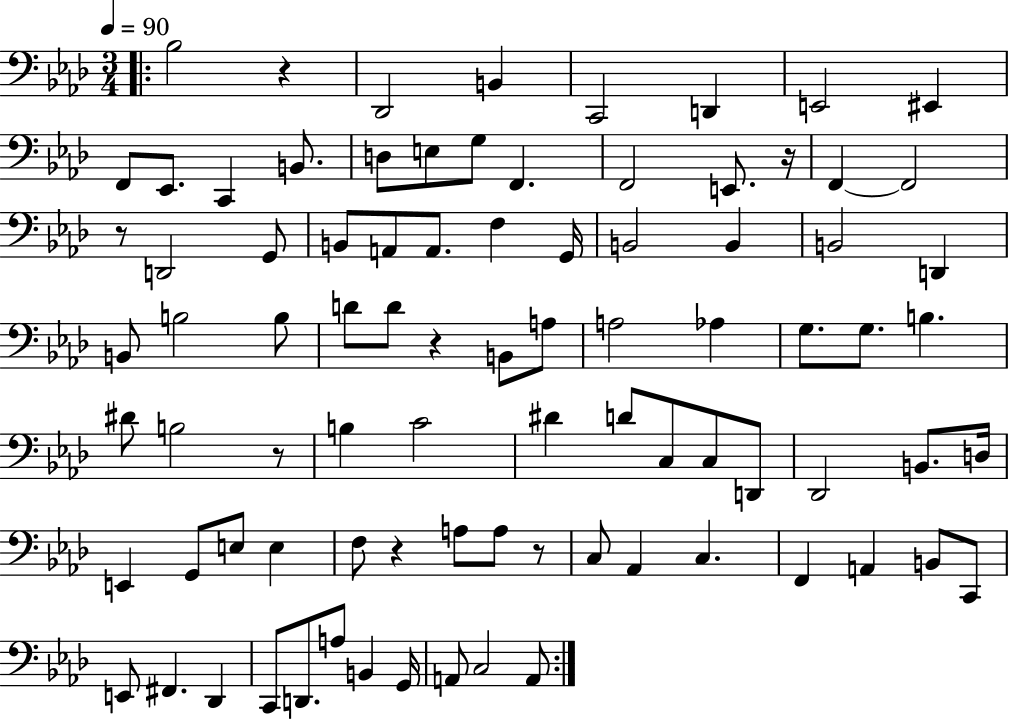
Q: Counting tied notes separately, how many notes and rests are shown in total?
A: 86